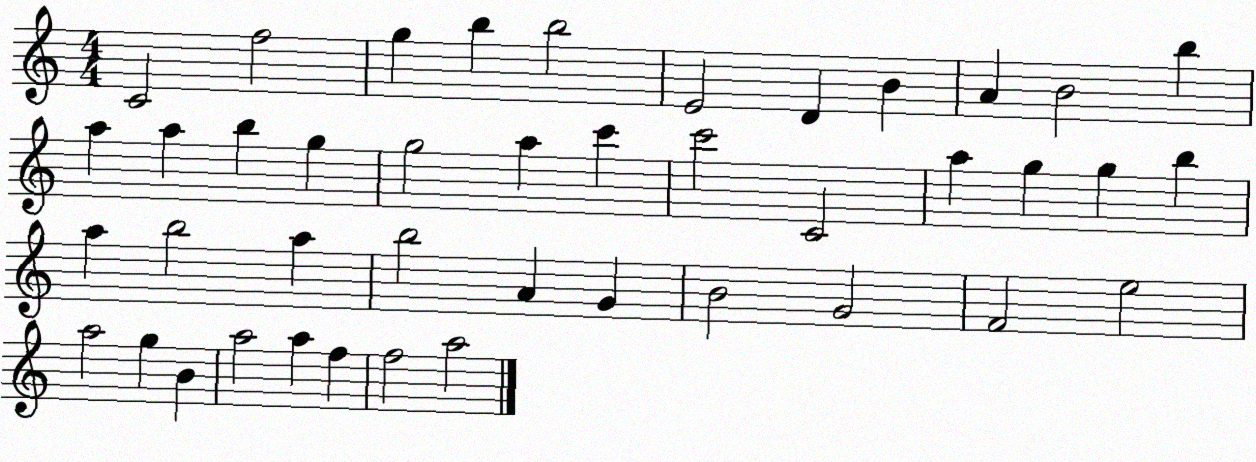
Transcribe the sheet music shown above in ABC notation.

X:1
T:
M:4/4
L:1/8
K:C
C4 f4 | g2 b2 b4 | E4 D2 B2 | A2 B4 b2 |
a2 a2 b2 g2 | g4 a2 c'2 | c'4 C4 | a2 g2 g2 b2 |
a2 b4 a2 | b4 A2 G2 | B4 G4 | F4 e4 |
a4 g2 B2 | a4 a2 f2 | f4 a4 |]